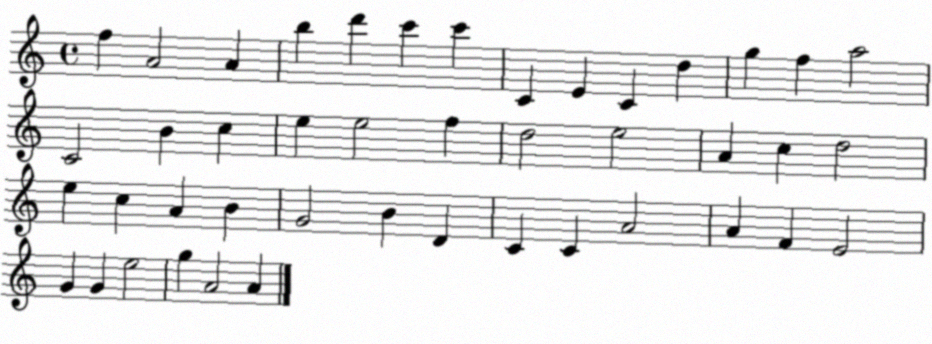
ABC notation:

X:1
T:
M:C
L:1/8
K:C
f2 A4 A2 | b2 d'2 c'2 c'2 | C2 E2 C2 d2 | g2 f2 a4 |
C4 B2 c2 | e2 e4 f2 | d4 e4 | A2 c2 d4 |
e2 c2 A2 B2 | G4 B2 D2 | C2 C2 A4 | A2 F2 E4 |
G2 G2 e4 | g2 A4 A2 |]